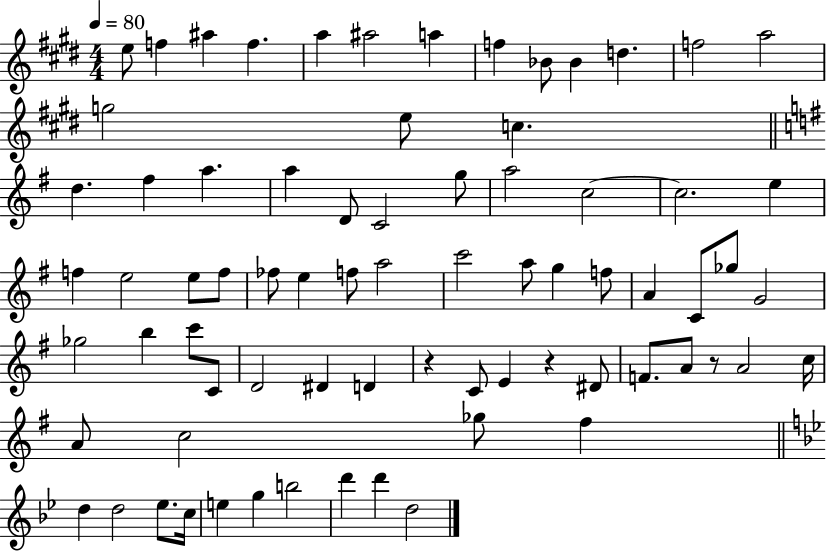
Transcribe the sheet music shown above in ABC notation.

X:1
T:
M:4/4
L:1/8
Q:1/4=80
K:E
e =f2 ^a2 =f3 | a2 ^a4 =a2 | =f2 _B _B2 =d3 | =f4 a4 |
=g4 e =c3 ||
K:Em
d3 f2 a3 | a2 D C4 g | a4 c4- | c6 e2 |
=f2 e4 e =f | _f e2 =f a4 | c'4 a g2 =f | A2 C _g =G4 |
_g4 b2 c' C | D4 ^D2 =D2 | z2 C E2 z2 ^D | =F3/2 A z A4 c/2 |
A c4 _g f2 ||
K:Gm
d2 d4 e3/2 c/2 | =e2 g2 =b4 | d'2 d'2 d4 |]